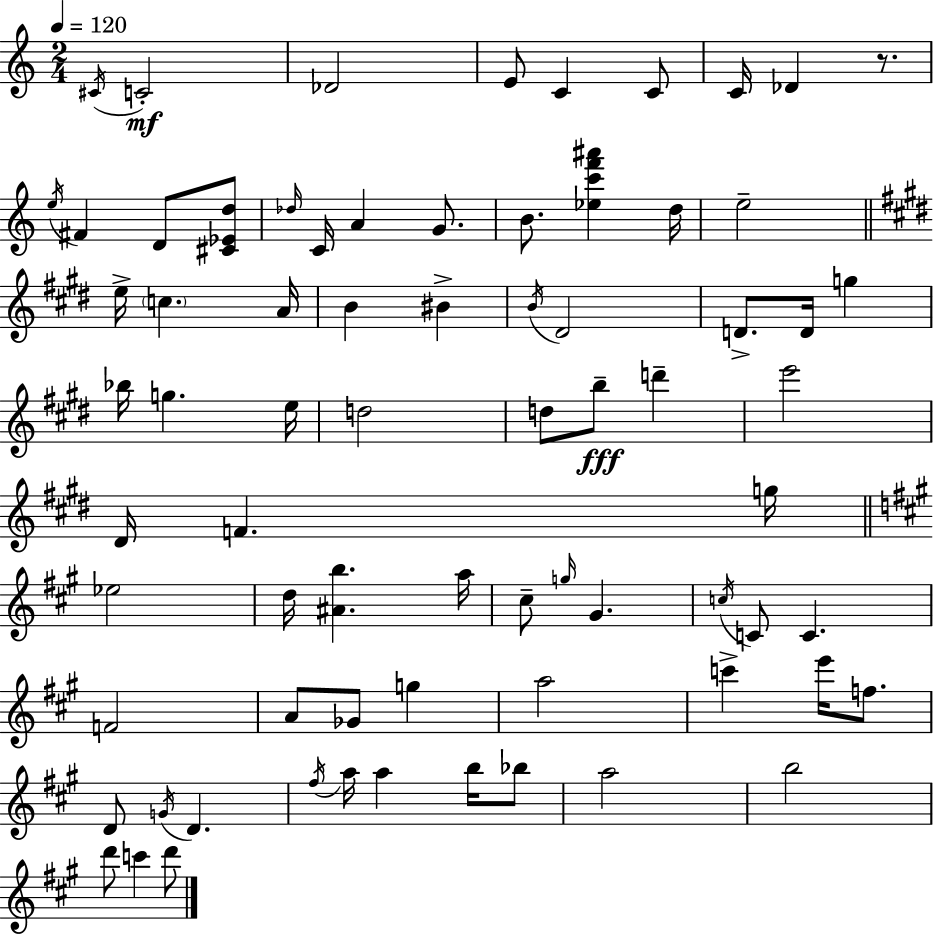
{C#4/s} C4/h Db4/h E4/e C4/q C4/e C4/s Db4/q R/e. {E5/s} F#4/q D4/e [C#4,Eb4,D5]/e {Db5/s} C4/s A4/q G4/e. B4/e. [Eb5,C6,F6,A#6]/q D5/s E5/h E5/s C5/q. A4/s B4/q B#4/q {B4/s} D#4/h D4/e. D4/s G5/q Bb5/s G5/q. E5/s D5/h D5/e B5/e D6/q E6/h D#4/s F4/q. G5/s Eb5/h D5/s [A#4,B5]/q. A5/s C#5/e {G5/s} G#4/q. {C5/s} C4/e C4/q. F4/h A4/e Gb4/e G5/q A5/h C6/q E6/s F5/e. D4/e {G4/s} D4/q. {F#5/s} A5/s A5/q B5/s Bb5/e A5/h B5/h D6/e C6/q D6/e